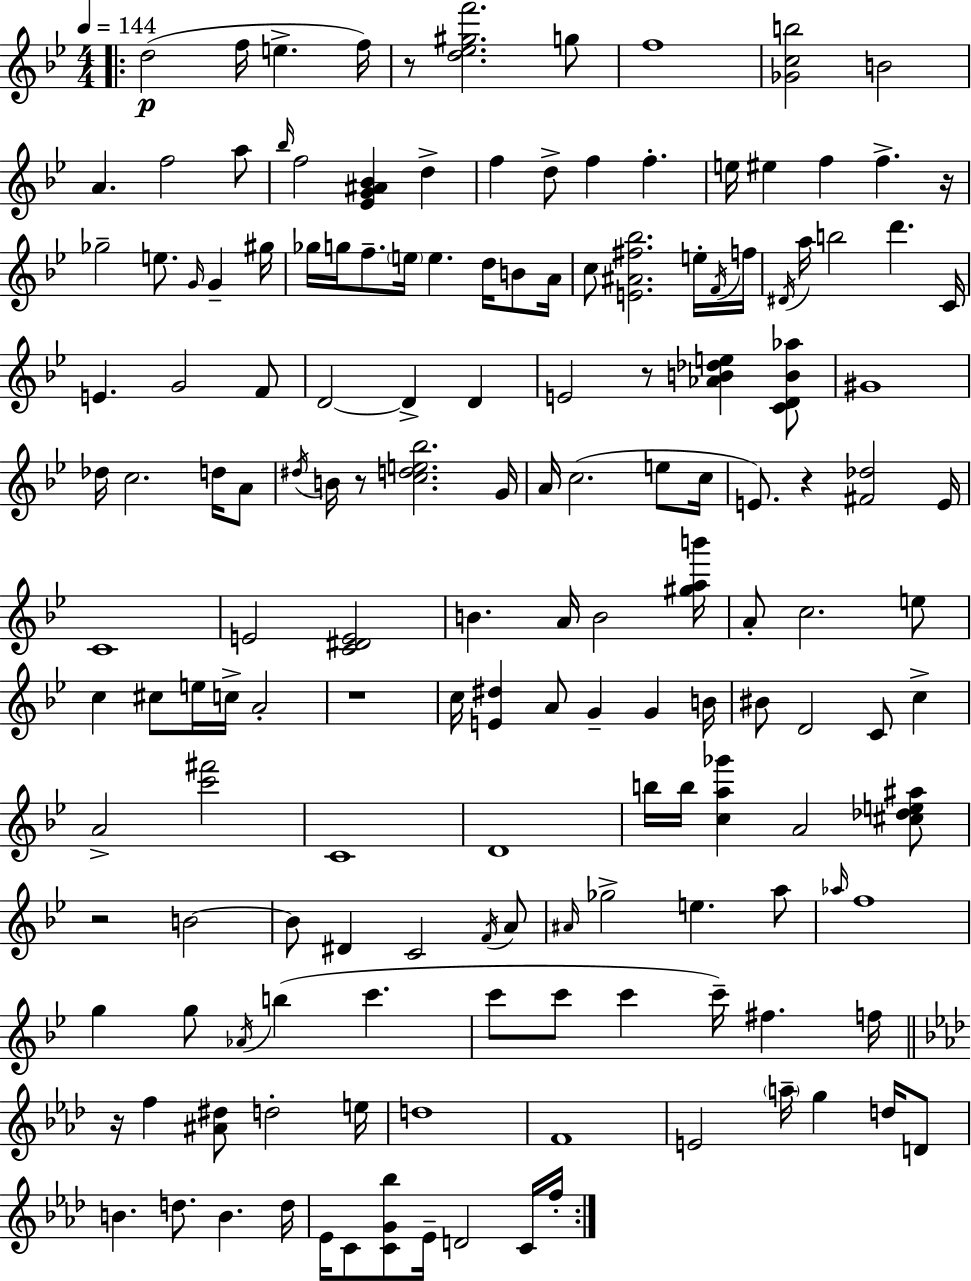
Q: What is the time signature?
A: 4/4